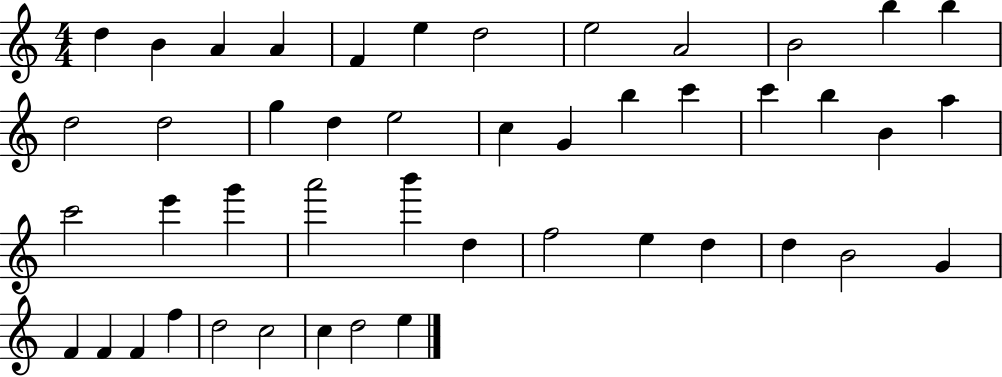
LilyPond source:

{
  \clef treble
  \numericTimeSignature
  \time 4/4
  \key c \major
  d''4 b'4 a'4 a'4 | f'4 e''4 d''2 | e''2 a'2 | b'2 b''4 b''4 | \break d''2 d''2 | g''4 d''4 e''2 | c''4 g'4 b''4 c'''4 | c'''4 b''4 b'4 a''4 | \break c'''2 e'''4 g'''4 | a'''2 b'''4 d''4 | f''2 e''4 d''4 | d''4 b'2 g'4 | \break f'4 f'4 f'4 f''4 | d''2 c''2 | c''4 d''2 e''4 | \bar "|."
}